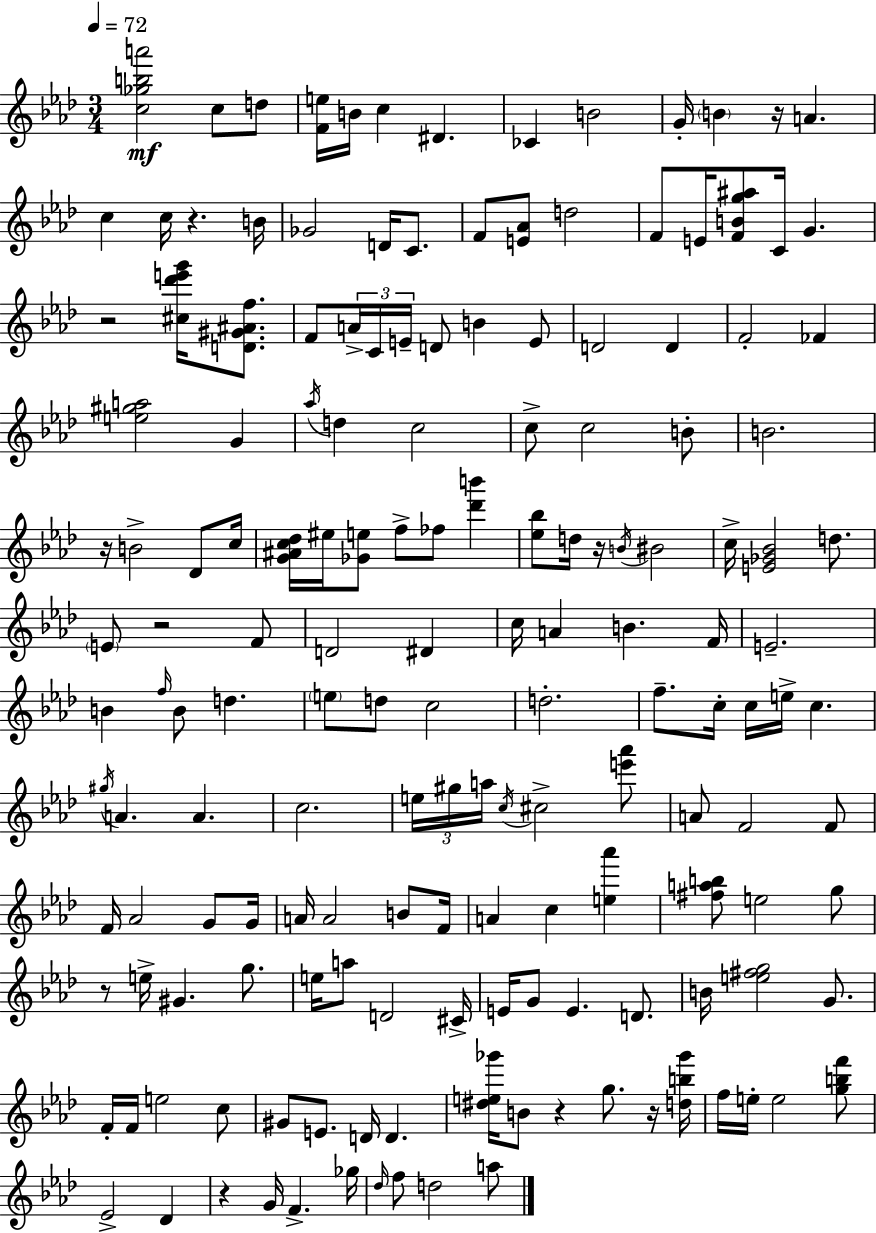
X:1
T:
M:3/4
L:1/8
Q:1/4=72
K:Ab
!mf![c_g=b=a']4 c =d | [F=e]/2 =B/2 c2 ^D3 | _C2 =B4 | .G/2 =B2 z/2 =A3 |
c2 c/2 z3 =B/2 | _G4 =D/2 C3/2 | F [=EA] =d4 | F =E/2 [F=Bg^a] C/2 G3 |
z4 [^cd'=e'g']/2 [=D^G^Af]3/2 | F (3!accent!=A/2 C/2 !tenuto!=E/2 =D =B2 =E | =D4 =D2 | .F4 _F2 |
[=e^g=a]4 =G2 | {/a/2} =d2 c4 | !accent!c c4 .=B | =B6 |
z/2 !accent!=B4 D c/2 | [G^Acd]/2 ^e/2 [_G=e] !accent!f _f [d'=b']2 | [eb] =d/2 z/2 {/=B/2} ^B4 | !accent!c/2 [=E_GB]4 =d3/2 |
=E z4 F | =D4 ^D2 | c/2 =A2 =B3 F/2 | !tenuto!=E6 |
=B2 {f/2} =B =d3 | =e =d c4 | .=d6 | !tenuto!f3/2 .c/2 c/2 !accent!=e/2 c3 |
{/^g/2} =A3 =A3 | c6 | (3=e/2 ^g/2 =a/2 {/c/2} !accent!^c4 [=e'_a'] | =A F4 F |
F/2 A4 G G/2 | =A/2 =A4 =B F/2 | =A2 c2 [=e_a']2 | [^f=a=b] =e4 g |
z !accent!=e/2 ^G3 =g3/2 | =e/2 =a =D4 !accent!^C/2 | =E/2 G =E3 =D3/2 | =B/2 [=e^fg]4 G3/2 |
.F/2 F/2 =e4 c | ^G =E3/2 =D/2 =D3 | [^d=e_g']/2 =B z2 =g3/2 z/2 [=d=b_g']/2 | f/2 .=e/2 =e4 [g=bf'] |
!accent!E4 D2 | z2 G/2 !accent!F3 _g/2 | {d/2} f =d4 =a |]